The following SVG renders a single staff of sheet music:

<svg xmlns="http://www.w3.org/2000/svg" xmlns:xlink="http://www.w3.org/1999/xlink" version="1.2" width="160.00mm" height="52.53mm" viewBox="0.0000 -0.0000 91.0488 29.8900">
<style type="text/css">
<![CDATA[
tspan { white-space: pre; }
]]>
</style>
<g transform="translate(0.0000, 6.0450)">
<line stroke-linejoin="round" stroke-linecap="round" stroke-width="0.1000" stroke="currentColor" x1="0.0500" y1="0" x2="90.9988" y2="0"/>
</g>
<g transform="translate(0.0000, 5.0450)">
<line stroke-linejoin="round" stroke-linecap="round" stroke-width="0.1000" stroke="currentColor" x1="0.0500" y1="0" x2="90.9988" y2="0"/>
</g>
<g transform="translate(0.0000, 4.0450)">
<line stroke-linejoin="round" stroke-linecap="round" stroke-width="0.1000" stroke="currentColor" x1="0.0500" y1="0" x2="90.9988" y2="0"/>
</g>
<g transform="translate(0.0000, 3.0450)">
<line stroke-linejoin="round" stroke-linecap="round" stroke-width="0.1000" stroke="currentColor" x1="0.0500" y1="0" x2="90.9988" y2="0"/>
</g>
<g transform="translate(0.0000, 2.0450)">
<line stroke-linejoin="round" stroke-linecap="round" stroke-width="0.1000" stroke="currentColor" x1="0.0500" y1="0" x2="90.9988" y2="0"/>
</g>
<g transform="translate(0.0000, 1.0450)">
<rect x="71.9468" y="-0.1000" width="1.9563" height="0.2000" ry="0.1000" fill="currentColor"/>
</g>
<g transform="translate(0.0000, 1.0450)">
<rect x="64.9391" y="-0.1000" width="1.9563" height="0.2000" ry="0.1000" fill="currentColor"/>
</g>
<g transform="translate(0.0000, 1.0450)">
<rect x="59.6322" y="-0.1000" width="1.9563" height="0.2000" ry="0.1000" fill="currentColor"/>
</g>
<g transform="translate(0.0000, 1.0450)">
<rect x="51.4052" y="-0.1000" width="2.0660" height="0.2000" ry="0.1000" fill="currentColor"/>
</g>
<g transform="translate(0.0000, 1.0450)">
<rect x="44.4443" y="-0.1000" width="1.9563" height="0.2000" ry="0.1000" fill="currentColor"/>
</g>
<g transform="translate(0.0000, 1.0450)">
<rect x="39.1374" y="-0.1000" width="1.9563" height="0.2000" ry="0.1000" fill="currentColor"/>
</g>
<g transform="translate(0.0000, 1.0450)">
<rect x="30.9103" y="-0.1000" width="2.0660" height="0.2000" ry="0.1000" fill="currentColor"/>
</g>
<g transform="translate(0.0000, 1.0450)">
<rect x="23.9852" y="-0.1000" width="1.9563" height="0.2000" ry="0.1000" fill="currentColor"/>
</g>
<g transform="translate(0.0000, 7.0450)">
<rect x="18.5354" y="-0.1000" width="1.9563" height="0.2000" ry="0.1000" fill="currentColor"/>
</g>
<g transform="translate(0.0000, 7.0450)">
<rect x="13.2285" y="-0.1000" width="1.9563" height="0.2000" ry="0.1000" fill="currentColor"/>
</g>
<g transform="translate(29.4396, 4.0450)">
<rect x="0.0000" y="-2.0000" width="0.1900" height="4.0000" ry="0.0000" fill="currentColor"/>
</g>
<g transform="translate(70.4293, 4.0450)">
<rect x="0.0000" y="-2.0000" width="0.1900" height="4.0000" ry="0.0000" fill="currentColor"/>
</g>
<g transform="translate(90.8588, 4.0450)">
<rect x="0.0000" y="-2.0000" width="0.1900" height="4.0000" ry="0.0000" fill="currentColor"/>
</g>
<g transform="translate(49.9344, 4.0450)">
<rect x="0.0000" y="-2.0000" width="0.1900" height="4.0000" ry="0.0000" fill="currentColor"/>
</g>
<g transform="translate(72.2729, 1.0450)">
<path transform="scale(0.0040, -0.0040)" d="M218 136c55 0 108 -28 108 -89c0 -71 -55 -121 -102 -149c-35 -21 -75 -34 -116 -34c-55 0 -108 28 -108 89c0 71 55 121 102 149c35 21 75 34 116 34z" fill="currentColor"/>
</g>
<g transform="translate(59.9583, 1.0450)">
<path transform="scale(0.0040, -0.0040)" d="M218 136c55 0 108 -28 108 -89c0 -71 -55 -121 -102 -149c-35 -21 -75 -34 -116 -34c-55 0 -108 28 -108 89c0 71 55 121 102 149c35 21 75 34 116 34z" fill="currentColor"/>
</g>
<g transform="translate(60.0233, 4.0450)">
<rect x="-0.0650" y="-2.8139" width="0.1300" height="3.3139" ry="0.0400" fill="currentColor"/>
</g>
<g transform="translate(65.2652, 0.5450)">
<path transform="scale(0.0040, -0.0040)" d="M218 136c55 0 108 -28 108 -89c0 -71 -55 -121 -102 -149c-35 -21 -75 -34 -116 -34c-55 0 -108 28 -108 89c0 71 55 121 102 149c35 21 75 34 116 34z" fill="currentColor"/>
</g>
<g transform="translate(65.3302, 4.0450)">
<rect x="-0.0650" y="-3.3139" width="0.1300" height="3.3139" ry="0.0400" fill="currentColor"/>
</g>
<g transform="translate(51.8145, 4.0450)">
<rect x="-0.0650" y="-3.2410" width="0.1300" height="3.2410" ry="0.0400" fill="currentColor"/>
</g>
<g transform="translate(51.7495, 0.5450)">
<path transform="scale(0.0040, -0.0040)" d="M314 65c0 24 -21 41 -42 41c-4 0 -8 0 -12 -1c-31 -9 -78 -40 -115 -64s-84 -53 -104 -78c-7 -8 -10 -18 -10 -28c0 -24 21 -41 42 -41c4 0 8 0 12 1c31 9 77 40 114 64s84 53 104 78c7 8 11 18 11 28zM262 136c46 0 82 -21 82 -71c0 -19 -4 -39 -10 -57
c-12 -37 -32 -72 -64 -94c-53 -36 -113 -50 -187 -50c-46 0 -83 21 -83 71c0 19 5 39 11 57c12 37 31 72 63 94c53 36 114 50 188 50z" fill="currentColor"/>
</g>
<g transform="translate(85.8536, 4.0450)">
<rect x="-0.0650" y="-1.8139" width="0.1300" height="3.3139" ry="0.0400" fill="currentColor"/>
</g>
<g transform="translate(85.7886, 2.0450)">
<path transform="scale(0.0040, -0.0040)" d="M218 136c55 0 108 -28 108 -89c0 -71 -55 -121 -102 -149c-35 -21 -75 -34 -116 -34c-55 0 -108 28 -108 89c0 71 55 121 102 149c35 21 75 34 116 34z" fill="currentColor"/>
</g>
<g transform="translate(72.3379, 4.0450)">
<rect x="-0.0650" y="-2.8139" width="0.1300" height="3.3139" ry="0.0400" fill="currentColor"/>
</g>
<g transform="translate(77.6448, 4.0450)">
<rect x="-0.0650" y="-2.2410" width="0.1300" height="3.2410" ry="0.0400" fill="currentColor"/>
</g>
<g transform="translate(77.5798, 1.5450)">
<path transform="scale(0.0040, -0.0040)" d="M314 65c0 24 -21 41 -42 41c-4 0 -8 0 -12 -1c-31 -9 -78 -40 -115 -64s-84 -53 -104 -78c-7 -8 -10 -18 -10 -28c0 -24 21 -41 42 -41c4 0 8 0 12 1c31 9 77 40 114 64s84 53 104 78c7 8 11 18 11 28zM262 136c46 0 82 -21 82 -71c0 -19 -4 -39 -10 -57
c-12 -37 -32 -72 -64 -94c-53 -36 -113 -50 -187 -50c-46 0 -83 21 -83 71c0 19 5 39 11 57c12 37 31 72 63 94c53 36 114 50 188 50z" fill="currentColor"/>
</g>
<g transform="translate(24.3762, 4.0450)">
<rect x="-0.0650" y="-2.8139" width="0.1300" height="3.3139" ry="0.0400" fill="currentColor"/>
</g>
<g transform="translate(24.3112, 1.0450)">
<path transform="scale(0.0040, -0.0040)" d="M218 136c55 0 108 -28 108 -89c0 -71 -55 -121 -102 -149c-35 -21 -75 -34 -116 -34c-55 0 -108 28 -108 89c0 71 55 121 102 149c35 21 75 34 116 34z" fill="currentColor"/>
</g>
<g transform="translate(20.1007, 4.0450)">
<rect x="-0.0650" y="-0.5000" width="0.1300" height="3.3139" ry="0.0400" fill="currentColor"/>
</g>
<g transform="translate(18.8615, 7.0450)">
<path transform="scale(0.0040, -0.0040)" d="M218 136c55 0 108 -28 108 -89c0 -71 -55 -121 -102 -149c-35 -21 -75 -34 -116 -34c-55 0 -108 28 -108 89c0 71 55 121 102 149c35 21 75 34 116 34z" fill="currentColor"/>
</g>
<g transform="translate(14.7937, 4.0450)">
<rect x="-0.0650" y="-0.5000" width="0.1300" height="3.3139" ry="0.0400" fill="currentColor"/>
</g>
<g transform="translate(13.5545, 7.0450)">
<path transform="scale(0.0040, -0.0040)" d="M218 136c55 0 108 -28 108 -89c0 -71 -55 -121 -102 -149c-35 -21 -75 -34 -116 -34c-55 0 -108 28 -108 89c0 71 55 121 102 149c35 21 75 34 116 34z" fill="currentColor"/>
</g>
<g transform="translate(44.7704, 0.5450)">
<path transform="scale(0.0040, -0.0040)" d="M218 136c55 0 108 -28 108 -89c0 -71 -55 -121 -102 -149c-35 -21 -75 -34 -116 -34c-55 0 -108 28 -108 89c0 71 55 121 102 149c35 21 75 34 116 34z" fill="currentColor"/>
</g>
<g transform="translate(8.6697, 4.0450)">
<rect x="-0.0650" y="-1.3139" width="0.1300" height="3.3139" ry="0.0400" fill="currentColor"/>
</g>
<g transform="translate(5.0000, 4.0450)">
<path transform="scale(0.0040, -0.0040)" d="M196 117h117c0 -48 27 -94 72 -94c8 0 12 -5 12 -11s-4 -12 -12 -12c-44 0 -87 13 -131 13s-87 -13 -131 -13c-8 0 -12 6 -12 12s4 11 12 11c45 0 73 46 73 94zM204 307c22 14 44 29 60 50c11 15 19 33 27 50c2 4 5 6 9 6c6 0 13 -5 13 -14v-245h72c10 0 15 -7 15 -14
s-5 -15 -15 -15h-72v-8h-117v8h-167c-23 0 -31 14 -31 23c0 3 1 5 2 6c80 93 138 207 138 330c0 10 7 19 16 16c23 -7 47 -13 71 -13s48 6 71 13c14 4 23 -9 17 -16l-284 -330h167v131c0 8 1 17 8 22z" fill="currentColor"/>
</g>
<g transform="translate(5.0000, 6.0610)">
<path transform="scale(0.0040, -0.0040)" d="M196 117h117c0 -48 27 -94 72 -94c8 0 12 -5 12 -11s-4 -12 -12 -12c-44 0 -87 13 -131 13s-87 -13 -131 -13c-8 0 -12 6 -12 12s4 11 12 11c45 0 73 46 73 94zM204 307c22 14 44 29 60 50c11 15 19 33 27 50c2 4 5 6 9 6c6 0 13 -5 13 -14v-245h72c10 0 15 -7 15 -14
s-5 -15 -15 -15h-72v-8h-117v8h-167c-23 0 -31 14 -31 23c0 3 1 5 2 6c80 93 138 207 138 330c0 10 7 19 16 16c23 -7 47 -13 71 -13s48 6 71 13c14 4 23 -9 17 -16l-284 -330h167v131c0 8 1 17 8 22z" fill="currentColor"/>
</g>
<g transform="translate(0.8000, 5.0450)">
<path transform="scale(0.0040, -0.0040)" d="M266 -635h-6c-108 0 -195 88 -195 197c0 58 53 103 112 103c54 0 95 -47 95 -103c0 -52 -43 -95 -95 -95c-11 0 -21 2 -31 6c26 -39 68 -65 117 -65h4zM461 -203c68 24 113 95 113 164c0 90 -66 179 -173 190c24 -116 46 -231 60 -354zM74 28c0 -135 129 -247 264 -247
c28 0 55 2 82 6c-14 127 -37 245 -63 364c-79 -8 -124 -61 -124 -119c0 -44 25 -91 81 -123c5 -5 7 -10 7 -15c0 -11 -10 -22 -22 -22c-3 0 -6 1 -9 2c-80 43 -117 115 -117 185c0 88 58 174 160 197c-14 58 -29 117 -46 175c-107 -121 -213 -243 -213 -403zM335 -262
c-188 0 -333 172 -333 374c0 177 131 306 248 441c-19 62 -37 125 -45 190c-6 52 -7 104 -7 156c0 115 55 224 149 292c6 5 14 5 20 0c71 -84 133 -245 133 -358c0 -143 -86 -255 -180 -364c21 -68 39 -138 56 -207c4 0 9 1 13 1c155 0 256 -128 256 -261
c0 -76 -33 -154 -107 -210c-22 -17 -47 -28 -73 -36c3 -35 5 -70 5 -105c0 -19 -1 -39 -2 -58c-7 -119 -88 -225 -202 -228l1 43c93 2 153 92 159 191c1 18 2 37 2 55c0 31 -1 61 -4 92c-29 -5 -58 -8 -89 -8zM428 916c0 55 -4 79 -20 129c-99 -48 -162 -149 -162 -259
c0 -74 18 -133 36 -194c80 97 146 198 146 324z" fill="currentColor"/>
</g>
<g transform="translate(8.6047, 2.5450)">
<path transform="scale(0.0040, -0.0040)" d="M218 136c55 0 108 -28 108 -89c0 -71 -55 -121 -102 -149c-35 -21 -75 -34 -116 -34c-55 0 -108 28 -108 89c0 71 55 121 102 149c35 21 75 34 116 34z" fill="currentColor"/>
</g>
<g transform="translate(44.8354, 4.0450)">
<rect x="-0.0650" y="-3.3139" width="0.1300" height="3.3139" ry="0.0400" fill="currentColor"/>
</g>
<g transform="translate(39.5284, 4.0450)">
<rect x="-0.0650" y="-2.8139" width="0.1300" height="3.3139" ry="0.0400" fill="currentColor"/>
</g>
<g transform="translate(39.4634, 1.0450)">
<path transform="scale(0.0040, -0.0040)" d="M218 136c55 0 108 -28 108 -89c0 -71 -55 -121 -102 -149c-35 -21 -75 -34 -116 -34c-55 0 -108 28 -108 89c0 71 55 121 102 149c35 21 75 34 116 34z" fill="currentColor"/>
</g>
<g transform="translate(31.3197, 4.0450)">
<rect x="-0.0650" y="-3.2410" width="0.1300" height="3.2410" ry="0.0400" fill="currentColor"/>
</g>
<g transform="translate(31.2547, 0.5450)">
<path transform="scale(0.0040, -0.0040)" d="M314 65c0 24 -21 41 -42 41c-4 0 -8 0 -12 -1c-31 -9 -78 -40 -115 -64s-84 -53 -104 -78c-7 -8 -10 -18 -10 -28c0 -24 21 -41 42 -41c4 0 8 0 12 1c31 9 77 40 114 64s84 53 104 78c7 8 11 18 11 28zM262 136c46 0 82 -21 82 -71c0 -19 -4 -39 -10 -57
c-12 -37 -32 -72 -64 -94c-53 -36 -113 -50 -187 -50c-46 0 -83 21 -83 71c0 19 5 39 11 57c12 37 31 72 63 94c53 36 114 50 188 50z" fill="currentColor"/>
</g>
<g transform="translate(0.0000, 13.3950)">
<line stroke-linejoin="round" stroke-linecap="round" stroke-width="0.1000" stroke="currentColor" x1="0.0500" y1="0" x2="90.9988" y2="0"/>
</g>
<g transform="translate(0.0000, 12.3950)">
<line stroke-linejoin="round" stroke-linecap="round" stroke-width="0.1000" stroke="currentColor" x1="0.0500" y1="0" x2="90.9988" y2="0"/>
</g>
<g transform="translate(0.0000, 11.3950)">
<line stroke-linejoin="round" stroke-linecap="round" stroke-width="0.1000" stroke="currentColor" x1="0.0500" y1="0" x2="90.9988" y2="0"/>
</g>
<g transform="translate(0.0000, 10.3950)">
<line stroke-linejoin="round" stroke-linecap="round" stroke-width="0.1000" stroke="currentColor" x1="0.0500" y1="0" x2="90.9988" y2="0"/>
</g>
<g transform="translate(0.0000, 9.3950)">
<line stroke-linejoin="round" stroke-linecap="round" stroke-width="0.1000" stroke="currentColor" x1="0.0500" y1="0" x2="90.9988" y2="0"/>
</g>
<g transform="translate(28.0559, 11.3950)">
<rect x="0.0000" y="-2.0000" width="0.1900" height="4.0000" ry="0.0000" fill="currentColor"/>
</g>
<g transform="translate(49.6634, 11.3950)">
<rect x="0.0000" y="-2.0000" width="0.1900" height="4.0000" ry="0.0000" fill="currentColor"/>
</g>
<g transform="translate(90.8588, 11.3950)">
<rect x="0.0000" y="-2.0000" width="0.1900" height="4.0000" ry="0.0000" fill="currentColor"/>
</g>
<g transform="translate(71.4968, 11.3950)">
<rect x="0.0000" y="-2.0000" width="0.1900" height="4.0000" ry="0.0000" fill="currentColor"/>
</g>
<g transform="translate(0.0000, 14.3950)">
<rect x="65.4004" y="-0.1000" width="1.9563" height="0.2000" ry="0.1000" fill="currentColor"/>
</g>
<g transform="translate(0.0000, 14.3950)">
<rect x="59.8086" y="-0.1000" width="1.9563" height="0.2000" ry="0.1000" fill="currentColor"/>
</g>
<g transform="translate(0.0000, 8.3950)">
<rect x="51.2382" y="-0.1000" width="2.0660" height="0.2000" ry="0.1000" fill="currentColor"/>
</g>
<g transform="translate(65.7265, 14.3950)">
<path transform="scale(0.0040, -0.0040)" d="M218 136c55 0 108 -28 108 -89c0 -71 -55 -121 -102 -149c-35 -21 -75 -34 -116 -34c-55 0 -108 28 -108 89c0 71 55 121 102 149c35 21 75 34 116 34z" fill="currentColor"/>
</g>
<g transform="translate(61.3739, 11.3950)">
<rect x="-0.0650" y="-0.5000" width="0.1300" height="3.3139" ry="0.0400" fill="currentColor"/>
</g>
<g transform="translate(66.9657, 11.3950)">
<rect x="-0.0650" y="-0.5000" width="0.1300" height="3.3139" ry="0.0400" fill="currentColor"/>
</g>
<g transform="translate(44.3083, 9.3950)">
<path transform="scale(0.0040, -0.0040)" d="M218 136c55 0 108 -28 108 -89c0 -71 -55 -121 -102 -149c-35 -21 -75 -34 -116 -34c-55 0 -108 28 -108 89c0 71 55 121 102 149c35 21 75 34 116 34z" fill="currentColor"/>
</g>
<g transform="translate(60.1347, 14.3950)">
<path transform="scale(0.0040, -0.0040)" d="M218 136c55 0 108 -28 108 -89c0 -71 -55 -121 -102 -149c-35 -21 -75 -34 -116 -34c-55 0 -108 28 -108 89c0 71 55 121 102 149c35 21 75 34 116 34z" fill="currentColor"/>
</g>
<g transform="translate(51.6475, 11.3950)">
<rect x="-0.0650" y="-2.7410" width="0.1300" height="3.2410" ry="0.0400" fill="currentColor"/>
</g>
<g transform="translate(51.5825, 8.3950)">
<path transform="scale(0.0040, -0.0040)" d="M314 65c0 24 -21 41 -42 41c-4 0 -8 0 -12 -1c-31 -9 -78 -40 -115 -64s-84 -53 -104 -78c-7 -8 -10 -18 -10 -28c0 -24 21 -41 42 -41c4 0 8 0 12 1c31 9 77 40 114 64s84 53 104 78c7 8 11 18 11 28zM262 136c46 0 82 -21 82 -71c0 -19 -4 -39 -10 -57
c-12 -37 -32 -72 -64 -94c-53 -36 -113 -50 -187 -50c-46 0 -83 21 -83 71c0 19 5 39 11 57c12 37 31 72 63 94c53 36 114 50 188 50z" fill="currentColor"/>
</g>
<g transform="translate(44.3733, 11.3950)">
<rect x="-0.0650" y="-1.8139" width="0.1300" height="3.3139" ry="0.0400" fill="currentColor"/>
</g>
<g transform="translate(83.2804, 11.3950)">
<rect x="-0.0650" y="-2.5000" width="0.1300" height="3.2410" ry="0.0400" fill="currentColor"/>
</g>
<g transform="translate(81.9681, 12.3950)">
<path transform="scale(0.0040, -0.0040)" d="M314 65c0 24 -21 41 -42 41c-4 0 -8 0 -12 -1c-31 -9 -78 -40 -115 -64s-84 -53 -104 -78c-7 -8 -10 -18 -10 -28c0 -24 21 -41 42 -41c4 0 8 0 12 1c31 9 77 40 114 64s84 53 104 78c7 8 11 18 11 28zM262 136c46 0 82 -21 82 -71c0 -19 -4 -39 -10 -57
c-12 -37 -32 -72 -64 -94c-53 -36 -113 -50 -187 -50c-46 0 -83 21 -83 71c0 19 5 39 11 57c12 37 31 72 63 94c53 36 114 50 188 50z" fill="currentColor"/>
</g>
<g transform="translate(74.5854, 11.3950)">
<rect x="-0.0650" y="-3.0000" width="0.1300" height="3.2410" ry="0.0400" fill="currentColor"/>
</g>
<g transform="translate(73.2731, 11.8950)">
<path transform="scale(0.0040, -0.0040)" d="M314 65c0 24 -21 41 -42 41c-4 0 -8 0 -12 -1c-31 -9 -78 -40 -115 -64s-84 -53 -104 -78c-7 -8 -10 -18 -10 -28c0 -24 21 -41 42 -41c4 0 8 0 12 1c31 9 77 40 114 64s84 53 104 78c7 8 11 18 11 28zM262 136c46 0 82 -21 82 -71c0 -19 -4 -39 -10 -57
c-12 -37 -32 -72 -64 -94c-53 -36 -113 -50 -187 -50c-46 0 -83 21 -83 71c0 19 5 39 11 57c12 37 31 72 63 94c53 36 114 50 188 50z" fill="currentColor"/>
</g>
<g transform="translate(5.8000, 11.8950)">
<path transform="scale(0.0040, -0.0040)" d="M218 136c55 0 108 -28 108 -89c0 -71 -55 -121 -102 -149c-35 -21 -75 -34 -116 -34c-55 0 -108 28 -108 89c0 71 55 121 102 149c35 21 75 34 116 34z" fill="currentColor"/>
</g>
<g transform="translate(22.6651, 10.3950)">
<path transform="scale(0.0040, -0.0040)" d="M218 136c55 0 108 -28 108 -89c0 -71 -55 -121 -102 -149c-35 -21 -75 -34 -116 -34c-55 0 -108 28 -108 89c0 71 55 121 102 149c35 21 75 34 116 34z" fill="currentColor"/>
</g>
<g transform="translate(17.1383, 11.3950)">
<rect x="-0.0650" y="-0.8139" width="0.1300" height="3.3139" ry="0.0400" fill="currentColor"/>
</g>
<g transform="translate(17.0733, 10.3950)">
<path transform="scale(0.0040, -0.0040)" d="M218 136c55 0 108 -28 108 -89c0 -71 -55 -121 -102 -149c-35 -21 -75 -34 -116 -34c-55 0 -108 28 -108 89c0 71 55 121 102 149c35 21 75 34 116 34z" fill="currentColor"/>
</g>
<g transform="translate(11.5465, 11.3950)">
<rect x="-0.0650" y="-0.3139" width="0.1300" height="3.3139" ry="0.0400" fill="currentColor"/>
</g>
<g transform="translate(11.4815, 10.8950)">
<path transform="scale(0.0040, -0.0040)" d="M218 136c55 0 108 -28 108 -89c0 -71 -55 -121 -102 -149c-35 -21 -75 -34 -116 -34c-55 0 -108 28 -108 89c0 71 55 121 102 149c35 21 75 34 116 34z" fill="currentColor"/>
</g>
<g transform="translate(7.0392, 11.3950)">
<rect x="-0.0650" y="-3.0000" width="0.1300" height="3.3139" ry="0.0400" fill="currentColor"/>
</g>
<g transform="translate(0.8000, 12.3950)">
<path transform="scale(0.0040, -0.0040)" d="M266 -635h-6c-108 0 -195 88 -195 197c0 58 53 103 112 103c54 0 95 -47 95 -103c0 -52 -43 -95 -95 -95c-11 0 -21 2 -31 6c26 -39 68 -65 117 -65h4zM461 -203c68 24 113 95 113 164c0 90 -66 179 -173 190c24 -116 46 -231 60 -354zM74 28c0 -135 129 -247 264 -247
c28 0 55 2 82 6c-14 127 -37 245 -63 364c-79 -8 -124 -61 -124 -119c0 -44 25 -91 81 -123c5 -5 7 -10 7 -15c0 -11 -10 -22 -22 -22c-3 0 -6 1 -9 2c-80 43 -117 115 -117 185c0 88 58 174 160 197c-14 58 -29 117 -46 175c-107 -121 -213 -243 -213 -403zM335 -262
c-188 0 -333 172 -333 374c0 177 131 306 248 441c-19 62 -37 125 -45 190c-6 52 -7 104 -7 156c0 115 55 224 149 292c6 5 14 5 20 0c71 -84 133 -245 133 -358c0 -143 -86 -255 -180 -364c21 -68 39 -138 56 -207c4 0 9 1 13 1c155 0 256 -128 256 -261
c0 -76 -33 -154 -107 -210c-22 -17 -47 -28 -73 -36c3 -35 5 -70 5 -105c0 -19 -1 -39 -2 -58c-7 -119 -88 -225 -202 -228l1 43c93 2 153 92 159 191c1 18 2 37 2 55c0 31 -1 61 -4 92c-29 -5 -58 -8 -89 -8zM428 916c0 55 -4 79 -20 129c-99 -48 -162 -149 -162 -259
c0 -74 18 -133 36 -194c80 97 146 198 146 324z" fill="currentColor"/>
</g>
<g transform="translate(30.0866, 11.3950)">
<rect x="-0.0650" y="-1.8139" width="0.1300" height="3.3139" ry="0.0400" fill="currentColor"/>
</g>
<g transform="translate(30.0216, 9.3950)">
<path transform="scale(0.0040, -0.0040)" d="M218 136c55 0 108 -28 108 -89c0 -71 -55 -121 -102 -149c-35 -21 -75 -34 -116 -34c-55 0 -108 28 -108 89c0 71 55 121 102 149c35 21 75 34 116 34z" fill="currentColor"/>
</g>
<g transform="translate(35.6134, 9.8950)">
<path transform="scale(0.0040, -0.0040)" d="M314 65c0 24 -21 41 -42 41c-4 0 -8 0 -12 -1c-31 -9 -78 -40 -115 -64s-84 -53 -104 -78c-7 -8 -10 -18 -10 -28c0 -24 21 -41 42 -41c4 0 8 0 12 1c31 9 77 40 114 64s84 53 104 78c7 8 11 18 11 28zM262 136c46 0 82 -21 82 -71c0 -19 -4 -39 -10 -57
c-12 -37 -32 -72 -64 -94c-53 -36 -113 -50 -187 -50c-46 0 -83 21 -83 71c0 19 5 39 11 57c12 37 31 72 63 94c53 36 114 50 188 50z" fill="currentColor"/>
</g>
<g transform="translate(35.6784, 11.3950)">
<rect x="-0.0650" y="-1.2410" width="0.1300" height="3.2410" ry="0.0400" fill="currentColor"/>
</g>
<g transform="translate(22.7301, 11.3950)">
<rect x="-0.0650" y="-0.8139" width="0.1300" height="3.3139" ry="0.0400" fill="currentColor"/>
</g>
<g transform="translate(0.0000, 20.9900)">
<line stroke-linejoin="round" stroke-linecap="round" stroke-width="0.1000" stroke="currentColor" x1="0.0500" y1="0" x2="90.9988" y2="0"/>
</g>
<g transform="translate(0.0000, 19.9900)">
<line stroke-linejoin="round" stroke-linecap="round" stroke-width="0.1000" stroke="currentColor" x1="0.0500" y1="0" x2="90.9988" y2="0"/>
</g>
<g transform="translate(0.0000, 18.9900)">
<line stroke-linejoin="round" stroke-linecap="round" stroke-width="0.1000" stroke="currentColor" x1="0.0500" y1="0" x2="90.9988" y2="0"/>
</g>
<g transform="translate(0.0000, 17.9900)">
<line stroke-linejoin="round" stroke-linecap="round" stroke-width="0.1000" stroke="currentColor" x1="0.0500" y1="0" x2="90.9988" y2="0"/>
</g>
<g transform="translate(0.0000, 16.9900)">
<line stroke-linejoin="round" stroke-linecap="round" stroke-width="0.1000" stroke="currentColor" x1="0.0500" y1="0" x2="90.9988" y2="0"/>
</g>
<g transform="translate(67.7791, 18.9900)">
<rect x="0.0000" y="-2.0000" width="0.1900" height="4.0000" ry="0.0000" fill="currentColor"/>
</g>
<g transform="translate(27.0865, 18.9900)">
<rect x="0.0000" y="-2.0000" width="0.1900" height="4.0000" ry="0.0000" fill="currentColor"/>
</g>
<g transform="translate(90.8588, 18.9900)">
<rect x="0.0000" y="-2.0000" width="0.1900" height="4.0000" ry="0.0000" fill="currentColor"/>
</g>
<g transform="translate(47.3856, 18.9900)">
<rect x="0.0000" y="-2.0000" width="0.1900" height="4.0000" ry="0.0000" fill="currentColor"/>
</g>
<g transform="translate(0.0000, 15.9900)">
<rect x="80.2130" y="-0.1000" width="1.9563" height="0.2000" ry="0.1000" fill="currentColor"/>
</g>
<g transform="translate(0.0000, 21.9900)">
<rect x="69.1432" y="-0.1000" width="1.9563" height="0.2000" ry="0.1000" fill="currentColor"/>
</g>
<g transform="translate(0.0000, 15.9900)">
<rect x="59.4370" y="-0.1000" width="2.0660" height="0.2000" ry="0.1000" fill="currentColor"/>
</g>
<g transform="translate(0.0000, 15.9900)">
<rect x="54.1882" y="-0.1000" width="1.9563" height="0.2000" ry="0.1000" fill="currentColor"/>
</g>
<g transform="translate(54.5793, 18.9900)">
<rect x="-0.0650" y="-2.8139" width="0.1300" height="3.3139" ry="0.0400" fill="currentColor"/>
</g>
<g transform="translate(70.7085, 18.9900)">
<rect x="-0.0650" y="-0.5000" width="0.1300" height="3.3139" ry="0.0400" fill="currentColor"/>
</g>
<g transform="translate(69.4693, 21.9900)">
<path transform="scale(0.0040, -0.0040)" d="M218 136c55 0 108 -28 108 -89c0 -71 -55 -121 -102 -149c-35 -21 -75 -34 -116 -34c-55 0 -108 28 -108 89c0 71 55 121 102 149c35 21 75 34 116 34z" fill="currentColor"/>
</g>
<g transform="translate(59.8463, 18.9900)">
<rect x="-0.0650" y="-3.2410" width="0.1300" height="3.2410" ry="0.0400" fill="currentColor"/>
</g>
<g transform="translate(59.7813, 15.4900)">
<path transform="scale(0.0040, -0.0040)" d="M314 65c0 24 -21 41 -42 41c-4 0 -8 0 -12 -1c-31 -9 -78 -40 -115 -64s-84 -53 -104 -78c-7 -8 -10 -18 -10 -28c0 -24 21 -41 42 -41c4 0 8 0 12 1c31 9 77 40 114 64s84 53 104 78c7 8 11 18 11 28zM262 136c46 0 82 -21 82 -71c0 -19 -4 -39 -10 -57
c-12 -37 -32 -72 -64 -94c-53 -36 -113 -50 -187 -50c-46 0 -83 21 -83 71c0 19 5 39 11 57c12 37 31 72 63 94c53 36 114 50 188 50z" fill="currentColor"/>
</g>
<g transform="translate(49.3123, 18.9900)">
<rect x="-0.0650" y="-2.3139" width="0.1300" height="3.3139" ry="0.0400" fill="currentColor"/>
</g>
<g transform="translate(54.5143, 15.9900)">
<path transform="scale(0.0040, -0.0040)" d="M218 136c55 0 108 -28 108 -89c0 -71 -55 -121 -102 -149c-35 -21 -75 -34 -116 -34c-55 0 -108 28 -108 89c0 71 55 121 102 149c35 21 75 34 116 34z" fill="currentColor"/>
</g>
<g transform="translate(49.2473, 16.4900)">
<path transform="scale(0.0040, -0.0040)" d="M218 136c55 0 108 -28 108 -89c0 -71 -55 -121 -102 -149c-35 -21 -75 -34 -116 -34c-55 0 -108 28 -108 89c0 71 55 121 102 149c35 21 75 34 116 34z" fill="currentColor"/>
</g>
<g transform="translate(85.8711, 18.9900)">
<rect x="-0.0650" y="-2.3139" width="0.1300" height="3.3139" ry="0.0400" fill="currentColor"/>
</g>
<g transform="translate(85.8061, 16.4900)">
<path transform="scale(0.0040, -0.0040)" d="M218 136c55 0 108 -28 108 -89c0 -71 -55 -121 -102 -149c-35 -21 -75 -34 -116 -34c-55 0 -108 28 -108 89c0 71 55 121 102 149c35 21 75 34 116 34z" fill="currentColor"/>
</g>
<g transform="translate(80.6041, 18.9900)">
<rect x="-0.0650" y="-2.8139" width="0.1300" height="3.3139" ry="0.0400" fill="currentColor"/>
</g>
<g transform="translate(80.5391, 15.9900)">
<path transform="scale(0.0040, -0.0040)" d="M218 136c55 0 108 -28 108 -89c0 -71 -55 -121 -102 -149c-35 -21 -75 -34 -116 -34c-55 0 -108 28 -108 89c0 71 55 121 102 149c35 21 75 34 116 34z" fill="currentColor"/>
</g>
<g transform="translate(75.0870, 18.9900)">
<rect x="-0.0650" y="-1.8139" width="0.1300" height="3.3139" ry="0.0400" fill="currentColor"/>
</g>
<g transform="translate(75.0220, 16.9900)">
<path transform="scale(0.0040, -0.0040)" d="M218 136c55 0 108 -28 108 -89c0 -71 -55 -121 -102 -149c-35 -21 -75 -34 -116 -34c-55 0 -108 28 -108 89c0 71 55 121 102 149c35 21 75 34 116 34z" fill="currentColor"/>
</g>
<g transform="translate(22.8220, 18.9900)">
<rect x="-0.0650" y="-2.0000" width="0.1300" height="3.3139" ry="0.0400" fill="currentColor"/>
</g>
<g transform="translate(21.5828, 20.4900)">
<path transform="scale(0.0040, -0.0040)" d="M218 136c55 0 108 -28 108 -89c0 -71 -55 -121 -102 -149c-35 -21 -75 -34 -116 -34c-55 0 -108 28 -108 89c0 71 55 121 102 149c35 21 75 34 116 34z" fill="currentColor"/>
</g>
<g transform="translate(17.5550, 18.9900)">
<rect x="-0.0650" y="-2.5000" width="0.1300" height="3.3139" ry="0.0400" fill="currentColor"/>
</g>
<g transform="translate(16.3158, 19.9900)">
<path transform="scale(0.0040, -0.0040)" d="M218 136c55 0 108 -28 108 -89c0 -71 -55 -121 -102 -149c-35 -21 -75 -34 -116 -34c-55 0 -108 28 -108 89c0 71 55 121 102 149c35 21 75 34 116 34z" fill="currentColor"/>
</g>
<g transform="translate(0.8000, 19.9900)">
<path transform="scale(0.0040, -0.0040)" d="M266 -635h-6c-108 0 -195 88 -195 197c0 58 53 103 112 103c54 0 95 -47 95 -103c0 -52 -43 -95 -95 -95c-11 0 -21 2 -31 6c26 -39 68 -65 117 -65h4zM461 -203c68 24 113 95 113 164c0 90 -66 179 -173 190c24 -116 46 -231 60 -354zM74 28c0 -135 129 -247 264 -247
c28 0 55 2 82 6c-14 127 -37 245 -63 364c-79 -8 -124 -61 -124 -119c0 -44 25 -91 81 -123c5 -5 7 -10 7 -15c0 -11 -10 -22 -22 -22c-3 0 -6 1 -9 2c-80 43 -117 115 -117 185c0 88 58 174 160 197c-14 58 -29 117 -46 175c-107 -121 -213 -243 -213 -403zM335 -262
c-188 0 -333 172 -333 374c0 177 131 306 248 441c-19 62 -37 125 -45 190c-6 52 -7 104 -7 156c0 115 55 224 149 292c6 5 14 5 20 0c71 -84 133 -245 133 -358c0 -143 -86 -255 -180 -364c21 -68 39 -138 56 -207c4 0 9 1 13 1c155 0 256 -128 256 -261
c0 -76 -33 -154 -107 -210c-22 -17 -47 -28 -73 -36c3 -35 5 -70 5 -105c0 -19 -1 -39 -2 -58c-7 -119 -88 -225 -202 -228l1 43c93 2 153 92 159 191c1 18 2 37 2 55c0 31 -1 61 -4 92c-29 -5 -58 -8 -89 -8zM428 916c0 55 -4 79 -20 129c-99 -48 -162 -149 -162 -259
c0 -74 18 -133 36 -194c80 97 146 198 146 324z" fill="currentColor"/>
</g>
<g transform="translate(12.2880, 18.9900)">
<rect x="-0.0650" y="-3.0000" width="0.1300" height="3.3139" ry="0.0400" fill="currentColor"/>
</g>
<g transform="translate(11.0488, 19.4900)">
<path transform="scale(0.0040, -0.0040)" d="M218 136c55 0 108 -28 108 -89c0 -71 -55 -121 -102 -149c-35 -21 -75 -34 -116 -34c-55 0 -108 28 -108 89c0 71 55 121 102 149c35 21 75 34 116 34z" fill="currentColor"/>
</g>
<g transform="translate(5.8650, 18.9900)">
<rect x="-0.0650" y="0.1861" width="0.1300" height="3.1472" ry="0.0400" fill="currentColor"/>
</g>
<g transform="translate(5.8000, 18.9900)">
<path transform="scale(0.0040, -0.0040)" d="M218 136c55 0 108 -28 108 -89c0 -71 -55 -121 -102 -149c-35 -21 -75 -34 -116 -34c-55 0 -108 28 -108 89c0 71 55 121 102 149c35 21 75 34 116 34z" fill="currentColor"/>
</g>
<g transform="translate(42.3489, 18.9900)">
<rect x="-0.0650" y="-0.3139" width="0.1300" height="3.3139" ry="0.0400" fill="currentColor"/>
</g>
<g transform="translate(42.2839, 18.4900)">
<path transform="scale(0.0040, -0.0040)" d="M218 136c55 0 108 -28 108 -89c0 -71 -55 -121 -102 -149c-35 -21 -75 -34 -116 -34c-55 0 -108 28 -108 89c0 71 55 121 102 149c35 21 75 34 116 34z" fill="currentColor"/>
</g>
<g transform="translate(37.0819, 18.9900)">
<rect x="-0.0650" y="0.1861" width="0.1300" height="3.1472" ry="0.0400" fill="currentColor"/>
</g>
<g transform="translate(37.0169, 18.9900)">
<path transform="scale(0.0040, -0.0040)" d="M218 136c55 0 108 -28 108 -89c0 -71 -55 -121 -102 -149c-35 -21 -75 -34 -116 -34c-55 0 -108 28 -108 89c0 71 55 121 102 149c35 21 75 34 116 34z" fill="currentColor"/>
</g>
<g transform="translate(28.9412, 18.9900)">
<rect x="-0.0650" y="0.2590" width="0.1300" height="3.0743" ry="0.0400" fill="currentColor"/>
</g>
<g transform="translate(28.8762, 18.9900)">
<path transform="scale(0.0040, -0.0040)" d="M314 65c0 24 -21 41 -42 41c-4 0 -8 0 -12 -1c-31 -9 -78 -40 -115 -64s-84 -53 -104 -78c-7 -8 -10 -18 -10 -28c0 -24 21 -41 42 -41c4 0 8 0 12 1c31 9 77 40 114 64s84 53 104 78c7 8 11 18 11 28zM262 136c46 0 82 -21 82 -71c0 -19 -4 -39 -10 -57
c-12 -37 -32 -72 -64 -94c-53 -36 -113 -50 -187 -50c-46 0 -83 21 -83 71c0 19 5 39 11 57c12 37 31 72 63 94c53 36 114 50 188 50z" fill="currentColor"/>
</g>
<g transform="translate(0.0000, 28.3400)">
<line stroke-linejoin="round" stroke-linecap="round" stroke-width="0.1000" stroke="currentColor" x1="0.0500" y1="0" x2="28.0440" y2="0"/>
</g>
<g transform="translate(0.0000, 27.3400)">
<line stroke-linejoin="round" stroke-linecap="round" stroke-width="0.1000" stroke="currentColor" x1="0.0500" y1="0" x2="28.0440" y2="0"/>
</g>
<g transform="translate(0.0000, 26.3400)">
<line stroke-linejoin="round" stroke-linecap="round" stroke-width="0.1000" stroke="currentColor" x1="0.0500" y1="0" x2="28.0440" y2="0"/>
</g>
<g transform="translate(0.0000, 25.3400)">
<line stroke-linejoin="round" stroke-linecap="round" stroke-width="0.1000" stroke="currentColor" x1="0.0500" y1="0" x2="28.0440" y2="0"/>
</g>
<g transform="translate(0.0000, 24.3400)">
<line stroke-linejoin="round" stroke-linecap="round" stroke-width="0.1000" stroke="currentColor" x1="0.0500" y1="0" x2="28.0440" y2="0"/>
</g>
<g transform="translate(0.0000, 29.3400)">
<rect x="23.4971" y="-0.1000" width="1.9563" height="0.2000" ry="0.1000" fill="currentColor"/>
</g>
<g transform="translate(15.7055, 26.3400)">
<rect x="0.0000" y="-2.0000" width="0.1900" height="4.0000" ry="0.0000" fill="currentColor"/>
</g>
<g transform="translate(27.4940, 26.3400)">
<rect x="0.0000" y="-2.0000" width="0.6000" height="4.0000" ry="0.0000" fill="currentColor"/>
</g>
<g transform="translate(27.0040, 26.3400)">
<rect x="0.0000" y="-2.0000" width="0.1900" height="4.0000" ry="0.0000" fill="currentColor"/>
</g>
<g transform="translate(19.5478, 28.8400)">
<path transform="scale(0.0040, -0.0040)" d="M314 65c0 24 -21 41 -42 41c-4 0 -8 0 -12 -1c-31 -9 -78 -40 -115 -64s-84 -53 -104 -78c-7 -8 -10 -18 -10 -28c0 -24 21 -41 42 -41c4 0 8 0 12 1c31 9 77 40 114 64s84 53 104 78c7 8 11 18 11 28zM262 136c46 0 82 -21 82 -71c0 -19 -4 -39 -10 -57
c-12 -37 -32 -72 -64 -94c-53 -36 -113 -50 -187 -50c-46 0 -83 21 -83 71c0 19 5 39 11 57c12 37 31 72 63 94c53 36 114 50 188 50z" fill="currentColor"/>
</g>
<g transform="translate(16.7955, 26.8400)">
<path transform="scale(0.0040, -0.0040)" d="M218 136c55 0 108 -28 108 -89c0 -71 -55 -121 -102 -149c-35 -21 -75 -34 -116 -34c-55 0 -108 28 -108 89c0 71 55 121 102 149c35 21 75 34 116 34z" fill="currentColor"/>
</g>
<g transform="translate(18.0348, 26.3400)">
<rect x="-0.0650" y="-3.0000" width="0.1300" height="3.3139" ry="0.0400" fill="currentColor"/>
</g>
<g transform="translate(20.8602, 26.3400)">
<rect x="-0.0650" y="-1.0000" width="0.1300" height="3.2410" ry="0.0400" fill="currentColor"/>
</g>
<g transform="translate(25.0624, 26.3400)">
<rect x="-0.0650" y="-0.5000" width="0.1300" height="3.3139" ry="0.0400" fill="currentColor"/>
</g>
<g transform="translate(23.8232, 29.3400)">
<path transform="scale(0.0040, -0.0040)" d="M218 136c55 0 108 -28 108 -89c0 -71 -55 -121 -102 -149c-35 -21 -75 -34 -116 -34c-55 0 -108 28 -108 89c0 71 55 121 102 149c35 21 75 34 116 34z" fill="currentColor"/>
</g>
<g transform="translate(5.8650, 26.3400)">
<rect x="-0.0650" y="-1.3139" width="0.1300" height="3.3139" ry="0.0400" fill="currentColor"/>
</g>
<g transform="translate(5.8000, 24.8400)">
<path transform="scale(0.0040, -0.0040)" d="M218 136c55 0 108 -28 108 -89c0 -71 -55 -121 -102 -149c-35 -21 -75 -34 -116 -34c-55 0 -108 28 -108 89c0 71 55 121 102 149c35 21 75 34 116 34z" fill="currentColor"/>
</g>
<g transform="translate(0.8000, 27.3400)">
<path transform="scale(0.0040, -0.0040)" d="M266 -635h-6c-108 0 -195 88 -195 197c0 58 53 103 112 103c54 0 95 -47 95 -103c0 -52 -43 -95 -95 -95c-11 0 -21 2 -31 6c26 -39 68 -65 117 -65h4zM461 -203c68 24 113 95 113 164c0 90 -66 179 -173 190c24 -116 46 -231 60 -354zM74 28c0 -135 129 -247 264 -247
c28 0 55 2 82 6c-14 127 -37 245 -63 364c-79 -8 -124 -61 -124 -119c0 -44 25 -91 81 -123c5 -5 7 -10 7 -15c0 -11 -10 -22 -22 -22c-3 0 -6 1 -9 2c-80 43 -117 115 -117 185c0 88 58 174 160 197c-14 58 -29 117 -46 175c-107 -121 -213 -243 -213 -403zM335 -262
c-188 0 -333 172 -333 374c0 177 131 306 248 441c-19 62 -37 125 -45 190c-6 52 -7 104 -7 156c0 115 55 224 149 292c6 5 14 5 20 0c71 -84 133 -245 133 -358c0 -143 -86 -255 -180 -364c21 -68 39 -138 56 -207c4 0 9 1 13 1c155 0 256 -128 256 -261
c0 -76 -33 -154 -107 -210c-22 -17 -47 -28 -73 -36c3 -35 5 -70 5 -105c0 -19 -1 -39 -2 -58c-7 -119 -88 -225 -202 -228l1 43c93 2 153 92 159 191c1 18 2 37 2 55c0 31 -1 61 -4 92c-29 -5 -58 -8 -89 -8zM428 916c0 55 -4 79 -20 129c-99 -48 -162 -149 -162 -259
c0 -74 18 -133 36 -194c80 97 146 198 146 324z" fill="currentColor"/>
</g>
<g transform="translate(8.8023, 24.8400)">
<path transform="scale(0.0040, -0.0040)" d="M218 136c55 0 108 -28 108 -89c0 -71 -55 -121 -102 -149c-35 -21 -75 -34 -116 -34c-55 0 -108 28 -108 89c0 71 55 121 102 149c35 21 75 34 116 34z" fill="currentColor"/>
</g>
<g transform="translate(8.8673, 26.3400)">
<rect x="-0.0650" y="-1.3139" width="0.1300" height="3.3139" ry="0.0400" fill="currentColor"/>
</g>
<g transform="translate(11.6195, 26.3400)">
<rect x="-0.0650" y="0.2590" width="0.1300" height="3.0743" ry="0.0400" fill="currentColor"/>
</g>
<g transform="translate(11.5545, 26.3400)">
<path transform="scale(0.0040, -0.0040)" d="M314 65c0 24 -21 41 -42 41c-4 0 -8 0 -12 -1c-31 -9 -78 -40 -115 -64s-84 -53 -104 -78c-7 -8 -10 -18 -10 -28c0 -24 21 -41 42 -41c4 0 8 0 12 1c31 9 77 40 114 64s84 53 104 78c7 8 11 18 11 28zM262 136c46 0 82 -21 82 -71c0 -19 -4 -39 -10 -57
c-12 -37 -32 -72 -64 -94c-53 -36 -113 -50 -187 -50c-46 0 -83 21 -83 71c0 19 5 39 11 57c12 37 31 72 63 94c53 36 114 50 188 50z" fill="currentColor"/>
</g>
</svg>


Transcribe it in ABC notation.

X:1
T:
M:4/4
L:1/8
K:C
e2 C2 C2 a2 | b4 a2 b2 | b4 a2 b2 | a2 g4 f2 |
A2 c2 d2 d2 | f2 e4 f2 | a4 C2 C2 | A4 G4 |
B2 A2 G2 F2 | B4 B2 c2 | g2 a2 b4 | C2 f2 a2 g2 |
e2 e2 B4 | A2 D4 C2 |]